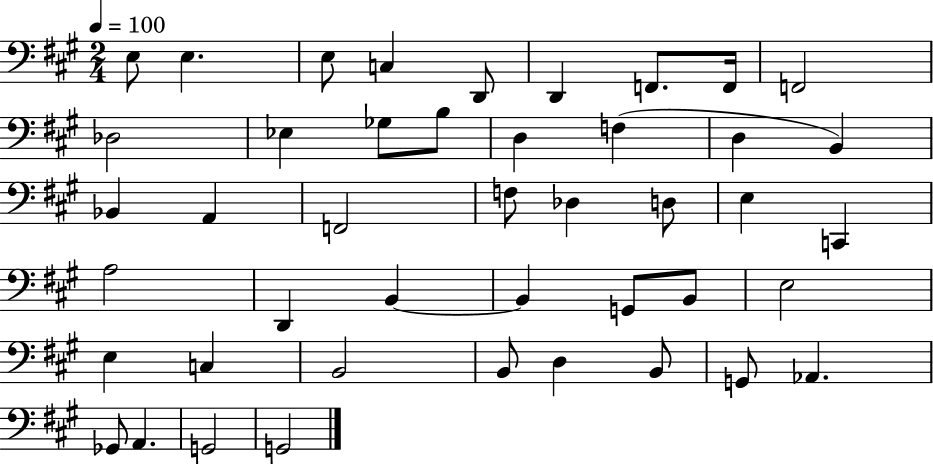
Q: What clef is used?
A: bass